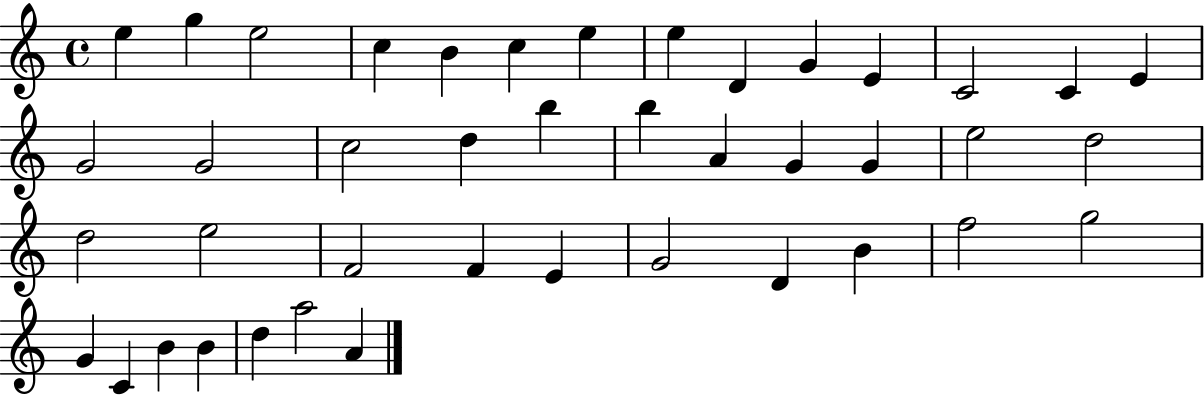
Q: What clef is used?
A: treble